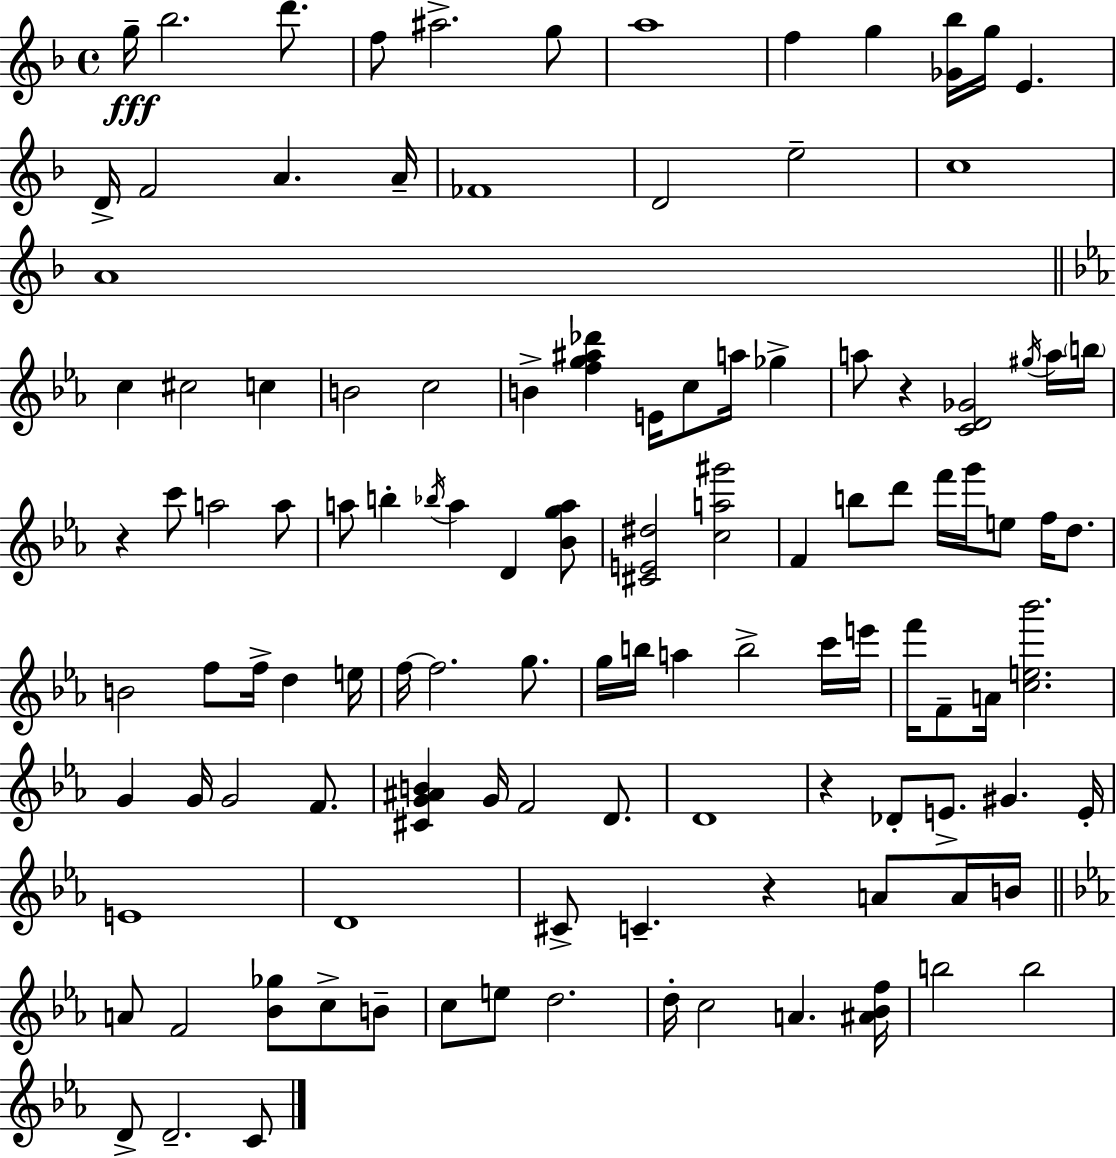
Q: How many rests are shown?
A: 4